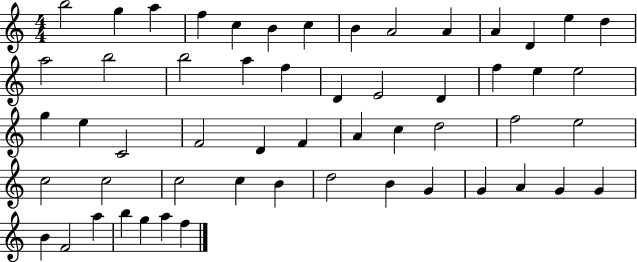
B5/h G5/q A5/q F5/q C5/q B4/q C5/q B4/q A4/h A4/q A4/q D4/q E5/q D5/q A5/h B5/h B5/h A5/q F5/q D4/q E4/h D4/q F5/q E5/q E5/h G5/q E5/q C4/h F4/h D4/q F4/q A4/q C5/q D5/h F5/h E5/h C5/h C5/h C5/h C5/q B4/q D5/h B4/q G4/q G4/q A4/q G4/q G4/q B4/q F4/h A5/q B5/q G5/q A5/q F5/q